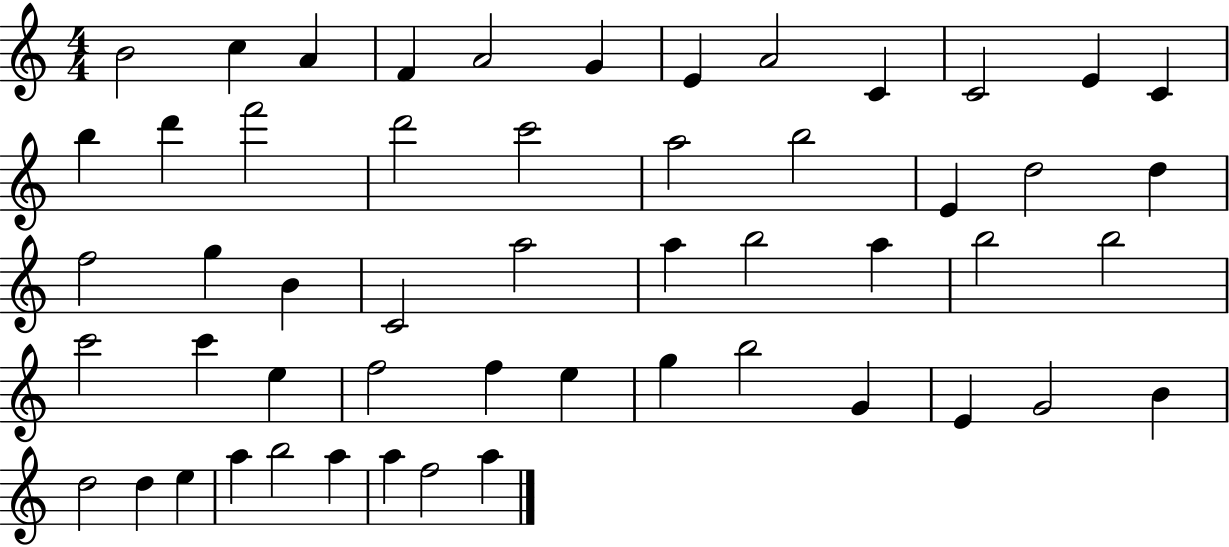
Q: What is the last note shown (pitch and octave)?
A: A5